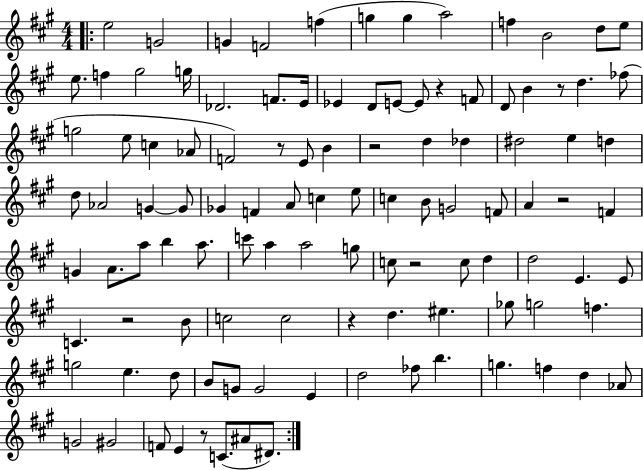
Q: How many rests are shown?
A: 9